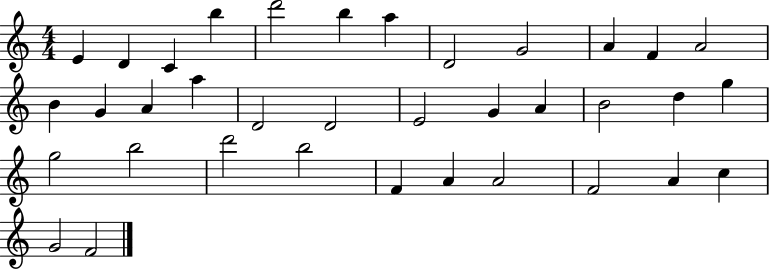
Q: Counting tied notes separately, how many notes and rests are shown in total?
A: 36